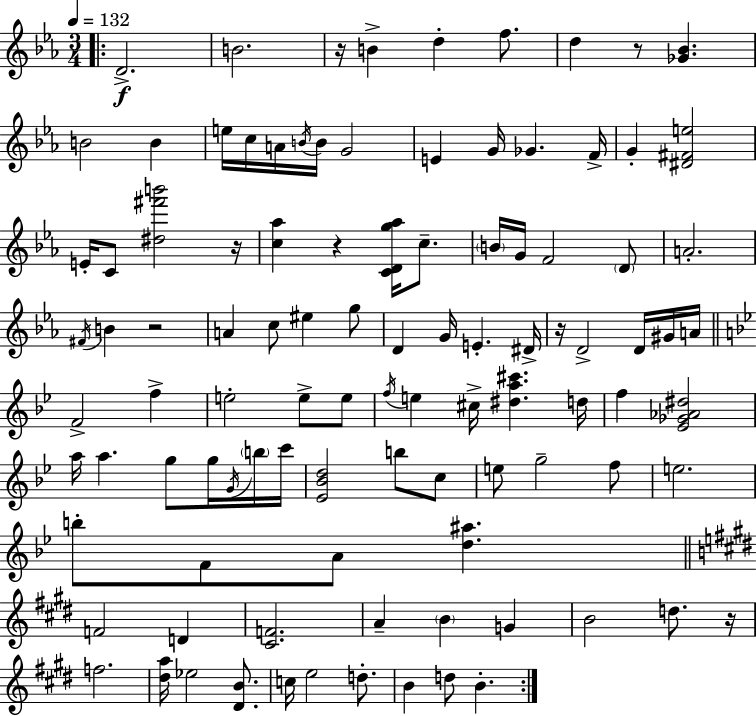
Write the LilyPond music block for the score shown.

{
  \clef treble
  \numericTimeSignature
  \time 3/4
  \key c \minor
  \tempo 4 = 132
  \repeat volta 2 { \bar ".|:" d'2.->\f | b'2. | r16 b'4-> d''4-. f''8. | d''4 r8 <ges' bes'>4. | \break b'2 b'4 | e''16 c''16 a'16 \acciaccatura { b'16 } b'16 g'2 | e'4 g'16 ges'4. f'16-> | g'4-. <dis' fis' e''>2 | \break e'16-. c'8 <dis'' fis''' b'''>2 r16 | <c'' aes''>4 r4 <c' d' g'' aes''>16 c''8.-- | \parenthesize b'16 g'16 f'2 \parenthesize d'8 | a'2.-. | \break \acciaccatura { fis'16 } b'4 r2 | a'4 c''8 eis''4 g''8 | d'4 g'16 e'4.-. dis'16-> | r16 d'2-> d'16 gis'16 a'16 | \break \bar "||" \break \key bes \major f'2-> f''4-> | e''2-. e''8-> e''8 | \acciaccatura { f''16 } e''4 cis''16-> <dis'' a'' cis'''>4. d''16 | f''4 <ees' ges' aes' dis''>2 | \break a''16 a''4. g''8 g''16 \acciaccatura { g'16 } \parenthesize b''16 c'''16 | <ees' bes' d''>2 b''8 c''8 | e''8 g''2-- f''8 | e''2. | \break b''8-. f'8 a'8 <d'' ais''>4. | \bar "||" \break \key e \major f'2 d'4 | <cis' f'>2. | a'4-- \parenthesize b'4 g'4 | b'2 d''8. r16 | \break f''2. | <dis'' a''>16 ees''2 <dis' b'>8. | c''16 e''2 d''8.-. | b'4 d''8 b'4.-. | \break }
}